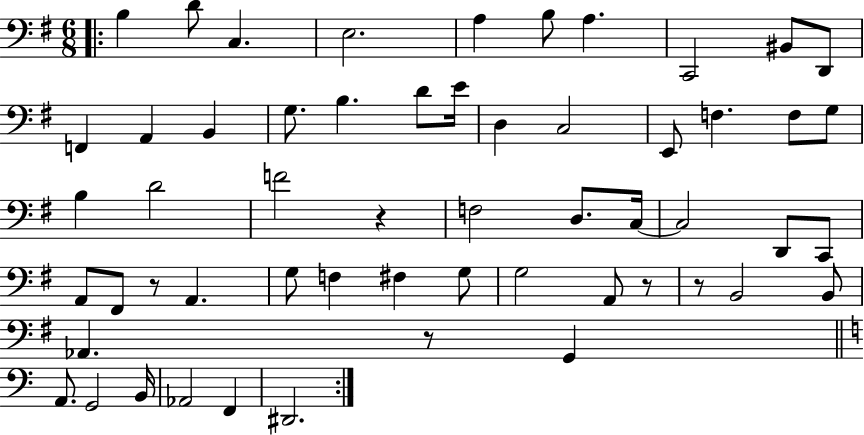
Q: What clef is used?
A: bass